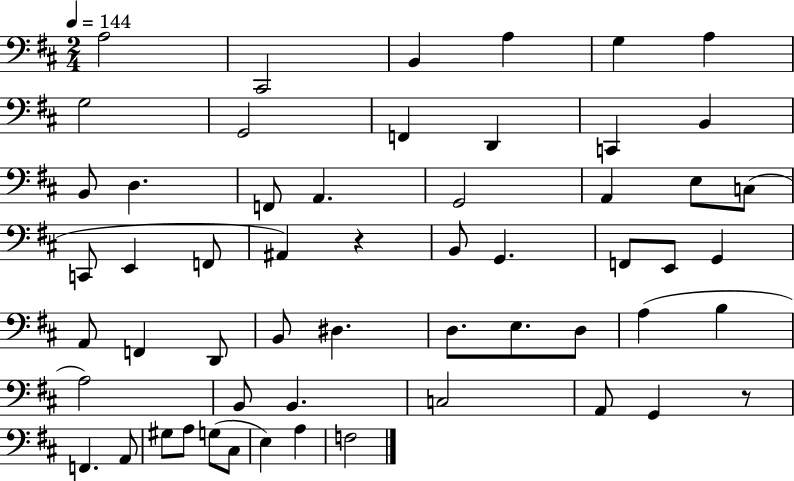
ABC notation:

X:1
T:
M:2/4
L:1/8
Q:1/4=144
K:D clef=bass
A,4 | C,,4 | B,,2 A,2 | G,2 A,2 |
G,4 | G,,4 | =F,,2 D,,2 | =C,,2 B,,2 |
B,, D,3 | =F,, A,,3 | G,,4 | A,,2 E, (=C, |
=C,, E,,2 =F,, | ^A,,2) z2 | B,, G,,3 | =F,, E,, G,,2 |
A,, =F,,2 D,, | B,, ^D,3 | D,3/2 E,3/2 D, | (A,2 B,2 |
A,4) | B,, B,,3 | =C,4 | A,, G,,2 z |
=F,,3 A,, | ^G, A, (=G, C, | E,2) A,2 | =F,4 |]